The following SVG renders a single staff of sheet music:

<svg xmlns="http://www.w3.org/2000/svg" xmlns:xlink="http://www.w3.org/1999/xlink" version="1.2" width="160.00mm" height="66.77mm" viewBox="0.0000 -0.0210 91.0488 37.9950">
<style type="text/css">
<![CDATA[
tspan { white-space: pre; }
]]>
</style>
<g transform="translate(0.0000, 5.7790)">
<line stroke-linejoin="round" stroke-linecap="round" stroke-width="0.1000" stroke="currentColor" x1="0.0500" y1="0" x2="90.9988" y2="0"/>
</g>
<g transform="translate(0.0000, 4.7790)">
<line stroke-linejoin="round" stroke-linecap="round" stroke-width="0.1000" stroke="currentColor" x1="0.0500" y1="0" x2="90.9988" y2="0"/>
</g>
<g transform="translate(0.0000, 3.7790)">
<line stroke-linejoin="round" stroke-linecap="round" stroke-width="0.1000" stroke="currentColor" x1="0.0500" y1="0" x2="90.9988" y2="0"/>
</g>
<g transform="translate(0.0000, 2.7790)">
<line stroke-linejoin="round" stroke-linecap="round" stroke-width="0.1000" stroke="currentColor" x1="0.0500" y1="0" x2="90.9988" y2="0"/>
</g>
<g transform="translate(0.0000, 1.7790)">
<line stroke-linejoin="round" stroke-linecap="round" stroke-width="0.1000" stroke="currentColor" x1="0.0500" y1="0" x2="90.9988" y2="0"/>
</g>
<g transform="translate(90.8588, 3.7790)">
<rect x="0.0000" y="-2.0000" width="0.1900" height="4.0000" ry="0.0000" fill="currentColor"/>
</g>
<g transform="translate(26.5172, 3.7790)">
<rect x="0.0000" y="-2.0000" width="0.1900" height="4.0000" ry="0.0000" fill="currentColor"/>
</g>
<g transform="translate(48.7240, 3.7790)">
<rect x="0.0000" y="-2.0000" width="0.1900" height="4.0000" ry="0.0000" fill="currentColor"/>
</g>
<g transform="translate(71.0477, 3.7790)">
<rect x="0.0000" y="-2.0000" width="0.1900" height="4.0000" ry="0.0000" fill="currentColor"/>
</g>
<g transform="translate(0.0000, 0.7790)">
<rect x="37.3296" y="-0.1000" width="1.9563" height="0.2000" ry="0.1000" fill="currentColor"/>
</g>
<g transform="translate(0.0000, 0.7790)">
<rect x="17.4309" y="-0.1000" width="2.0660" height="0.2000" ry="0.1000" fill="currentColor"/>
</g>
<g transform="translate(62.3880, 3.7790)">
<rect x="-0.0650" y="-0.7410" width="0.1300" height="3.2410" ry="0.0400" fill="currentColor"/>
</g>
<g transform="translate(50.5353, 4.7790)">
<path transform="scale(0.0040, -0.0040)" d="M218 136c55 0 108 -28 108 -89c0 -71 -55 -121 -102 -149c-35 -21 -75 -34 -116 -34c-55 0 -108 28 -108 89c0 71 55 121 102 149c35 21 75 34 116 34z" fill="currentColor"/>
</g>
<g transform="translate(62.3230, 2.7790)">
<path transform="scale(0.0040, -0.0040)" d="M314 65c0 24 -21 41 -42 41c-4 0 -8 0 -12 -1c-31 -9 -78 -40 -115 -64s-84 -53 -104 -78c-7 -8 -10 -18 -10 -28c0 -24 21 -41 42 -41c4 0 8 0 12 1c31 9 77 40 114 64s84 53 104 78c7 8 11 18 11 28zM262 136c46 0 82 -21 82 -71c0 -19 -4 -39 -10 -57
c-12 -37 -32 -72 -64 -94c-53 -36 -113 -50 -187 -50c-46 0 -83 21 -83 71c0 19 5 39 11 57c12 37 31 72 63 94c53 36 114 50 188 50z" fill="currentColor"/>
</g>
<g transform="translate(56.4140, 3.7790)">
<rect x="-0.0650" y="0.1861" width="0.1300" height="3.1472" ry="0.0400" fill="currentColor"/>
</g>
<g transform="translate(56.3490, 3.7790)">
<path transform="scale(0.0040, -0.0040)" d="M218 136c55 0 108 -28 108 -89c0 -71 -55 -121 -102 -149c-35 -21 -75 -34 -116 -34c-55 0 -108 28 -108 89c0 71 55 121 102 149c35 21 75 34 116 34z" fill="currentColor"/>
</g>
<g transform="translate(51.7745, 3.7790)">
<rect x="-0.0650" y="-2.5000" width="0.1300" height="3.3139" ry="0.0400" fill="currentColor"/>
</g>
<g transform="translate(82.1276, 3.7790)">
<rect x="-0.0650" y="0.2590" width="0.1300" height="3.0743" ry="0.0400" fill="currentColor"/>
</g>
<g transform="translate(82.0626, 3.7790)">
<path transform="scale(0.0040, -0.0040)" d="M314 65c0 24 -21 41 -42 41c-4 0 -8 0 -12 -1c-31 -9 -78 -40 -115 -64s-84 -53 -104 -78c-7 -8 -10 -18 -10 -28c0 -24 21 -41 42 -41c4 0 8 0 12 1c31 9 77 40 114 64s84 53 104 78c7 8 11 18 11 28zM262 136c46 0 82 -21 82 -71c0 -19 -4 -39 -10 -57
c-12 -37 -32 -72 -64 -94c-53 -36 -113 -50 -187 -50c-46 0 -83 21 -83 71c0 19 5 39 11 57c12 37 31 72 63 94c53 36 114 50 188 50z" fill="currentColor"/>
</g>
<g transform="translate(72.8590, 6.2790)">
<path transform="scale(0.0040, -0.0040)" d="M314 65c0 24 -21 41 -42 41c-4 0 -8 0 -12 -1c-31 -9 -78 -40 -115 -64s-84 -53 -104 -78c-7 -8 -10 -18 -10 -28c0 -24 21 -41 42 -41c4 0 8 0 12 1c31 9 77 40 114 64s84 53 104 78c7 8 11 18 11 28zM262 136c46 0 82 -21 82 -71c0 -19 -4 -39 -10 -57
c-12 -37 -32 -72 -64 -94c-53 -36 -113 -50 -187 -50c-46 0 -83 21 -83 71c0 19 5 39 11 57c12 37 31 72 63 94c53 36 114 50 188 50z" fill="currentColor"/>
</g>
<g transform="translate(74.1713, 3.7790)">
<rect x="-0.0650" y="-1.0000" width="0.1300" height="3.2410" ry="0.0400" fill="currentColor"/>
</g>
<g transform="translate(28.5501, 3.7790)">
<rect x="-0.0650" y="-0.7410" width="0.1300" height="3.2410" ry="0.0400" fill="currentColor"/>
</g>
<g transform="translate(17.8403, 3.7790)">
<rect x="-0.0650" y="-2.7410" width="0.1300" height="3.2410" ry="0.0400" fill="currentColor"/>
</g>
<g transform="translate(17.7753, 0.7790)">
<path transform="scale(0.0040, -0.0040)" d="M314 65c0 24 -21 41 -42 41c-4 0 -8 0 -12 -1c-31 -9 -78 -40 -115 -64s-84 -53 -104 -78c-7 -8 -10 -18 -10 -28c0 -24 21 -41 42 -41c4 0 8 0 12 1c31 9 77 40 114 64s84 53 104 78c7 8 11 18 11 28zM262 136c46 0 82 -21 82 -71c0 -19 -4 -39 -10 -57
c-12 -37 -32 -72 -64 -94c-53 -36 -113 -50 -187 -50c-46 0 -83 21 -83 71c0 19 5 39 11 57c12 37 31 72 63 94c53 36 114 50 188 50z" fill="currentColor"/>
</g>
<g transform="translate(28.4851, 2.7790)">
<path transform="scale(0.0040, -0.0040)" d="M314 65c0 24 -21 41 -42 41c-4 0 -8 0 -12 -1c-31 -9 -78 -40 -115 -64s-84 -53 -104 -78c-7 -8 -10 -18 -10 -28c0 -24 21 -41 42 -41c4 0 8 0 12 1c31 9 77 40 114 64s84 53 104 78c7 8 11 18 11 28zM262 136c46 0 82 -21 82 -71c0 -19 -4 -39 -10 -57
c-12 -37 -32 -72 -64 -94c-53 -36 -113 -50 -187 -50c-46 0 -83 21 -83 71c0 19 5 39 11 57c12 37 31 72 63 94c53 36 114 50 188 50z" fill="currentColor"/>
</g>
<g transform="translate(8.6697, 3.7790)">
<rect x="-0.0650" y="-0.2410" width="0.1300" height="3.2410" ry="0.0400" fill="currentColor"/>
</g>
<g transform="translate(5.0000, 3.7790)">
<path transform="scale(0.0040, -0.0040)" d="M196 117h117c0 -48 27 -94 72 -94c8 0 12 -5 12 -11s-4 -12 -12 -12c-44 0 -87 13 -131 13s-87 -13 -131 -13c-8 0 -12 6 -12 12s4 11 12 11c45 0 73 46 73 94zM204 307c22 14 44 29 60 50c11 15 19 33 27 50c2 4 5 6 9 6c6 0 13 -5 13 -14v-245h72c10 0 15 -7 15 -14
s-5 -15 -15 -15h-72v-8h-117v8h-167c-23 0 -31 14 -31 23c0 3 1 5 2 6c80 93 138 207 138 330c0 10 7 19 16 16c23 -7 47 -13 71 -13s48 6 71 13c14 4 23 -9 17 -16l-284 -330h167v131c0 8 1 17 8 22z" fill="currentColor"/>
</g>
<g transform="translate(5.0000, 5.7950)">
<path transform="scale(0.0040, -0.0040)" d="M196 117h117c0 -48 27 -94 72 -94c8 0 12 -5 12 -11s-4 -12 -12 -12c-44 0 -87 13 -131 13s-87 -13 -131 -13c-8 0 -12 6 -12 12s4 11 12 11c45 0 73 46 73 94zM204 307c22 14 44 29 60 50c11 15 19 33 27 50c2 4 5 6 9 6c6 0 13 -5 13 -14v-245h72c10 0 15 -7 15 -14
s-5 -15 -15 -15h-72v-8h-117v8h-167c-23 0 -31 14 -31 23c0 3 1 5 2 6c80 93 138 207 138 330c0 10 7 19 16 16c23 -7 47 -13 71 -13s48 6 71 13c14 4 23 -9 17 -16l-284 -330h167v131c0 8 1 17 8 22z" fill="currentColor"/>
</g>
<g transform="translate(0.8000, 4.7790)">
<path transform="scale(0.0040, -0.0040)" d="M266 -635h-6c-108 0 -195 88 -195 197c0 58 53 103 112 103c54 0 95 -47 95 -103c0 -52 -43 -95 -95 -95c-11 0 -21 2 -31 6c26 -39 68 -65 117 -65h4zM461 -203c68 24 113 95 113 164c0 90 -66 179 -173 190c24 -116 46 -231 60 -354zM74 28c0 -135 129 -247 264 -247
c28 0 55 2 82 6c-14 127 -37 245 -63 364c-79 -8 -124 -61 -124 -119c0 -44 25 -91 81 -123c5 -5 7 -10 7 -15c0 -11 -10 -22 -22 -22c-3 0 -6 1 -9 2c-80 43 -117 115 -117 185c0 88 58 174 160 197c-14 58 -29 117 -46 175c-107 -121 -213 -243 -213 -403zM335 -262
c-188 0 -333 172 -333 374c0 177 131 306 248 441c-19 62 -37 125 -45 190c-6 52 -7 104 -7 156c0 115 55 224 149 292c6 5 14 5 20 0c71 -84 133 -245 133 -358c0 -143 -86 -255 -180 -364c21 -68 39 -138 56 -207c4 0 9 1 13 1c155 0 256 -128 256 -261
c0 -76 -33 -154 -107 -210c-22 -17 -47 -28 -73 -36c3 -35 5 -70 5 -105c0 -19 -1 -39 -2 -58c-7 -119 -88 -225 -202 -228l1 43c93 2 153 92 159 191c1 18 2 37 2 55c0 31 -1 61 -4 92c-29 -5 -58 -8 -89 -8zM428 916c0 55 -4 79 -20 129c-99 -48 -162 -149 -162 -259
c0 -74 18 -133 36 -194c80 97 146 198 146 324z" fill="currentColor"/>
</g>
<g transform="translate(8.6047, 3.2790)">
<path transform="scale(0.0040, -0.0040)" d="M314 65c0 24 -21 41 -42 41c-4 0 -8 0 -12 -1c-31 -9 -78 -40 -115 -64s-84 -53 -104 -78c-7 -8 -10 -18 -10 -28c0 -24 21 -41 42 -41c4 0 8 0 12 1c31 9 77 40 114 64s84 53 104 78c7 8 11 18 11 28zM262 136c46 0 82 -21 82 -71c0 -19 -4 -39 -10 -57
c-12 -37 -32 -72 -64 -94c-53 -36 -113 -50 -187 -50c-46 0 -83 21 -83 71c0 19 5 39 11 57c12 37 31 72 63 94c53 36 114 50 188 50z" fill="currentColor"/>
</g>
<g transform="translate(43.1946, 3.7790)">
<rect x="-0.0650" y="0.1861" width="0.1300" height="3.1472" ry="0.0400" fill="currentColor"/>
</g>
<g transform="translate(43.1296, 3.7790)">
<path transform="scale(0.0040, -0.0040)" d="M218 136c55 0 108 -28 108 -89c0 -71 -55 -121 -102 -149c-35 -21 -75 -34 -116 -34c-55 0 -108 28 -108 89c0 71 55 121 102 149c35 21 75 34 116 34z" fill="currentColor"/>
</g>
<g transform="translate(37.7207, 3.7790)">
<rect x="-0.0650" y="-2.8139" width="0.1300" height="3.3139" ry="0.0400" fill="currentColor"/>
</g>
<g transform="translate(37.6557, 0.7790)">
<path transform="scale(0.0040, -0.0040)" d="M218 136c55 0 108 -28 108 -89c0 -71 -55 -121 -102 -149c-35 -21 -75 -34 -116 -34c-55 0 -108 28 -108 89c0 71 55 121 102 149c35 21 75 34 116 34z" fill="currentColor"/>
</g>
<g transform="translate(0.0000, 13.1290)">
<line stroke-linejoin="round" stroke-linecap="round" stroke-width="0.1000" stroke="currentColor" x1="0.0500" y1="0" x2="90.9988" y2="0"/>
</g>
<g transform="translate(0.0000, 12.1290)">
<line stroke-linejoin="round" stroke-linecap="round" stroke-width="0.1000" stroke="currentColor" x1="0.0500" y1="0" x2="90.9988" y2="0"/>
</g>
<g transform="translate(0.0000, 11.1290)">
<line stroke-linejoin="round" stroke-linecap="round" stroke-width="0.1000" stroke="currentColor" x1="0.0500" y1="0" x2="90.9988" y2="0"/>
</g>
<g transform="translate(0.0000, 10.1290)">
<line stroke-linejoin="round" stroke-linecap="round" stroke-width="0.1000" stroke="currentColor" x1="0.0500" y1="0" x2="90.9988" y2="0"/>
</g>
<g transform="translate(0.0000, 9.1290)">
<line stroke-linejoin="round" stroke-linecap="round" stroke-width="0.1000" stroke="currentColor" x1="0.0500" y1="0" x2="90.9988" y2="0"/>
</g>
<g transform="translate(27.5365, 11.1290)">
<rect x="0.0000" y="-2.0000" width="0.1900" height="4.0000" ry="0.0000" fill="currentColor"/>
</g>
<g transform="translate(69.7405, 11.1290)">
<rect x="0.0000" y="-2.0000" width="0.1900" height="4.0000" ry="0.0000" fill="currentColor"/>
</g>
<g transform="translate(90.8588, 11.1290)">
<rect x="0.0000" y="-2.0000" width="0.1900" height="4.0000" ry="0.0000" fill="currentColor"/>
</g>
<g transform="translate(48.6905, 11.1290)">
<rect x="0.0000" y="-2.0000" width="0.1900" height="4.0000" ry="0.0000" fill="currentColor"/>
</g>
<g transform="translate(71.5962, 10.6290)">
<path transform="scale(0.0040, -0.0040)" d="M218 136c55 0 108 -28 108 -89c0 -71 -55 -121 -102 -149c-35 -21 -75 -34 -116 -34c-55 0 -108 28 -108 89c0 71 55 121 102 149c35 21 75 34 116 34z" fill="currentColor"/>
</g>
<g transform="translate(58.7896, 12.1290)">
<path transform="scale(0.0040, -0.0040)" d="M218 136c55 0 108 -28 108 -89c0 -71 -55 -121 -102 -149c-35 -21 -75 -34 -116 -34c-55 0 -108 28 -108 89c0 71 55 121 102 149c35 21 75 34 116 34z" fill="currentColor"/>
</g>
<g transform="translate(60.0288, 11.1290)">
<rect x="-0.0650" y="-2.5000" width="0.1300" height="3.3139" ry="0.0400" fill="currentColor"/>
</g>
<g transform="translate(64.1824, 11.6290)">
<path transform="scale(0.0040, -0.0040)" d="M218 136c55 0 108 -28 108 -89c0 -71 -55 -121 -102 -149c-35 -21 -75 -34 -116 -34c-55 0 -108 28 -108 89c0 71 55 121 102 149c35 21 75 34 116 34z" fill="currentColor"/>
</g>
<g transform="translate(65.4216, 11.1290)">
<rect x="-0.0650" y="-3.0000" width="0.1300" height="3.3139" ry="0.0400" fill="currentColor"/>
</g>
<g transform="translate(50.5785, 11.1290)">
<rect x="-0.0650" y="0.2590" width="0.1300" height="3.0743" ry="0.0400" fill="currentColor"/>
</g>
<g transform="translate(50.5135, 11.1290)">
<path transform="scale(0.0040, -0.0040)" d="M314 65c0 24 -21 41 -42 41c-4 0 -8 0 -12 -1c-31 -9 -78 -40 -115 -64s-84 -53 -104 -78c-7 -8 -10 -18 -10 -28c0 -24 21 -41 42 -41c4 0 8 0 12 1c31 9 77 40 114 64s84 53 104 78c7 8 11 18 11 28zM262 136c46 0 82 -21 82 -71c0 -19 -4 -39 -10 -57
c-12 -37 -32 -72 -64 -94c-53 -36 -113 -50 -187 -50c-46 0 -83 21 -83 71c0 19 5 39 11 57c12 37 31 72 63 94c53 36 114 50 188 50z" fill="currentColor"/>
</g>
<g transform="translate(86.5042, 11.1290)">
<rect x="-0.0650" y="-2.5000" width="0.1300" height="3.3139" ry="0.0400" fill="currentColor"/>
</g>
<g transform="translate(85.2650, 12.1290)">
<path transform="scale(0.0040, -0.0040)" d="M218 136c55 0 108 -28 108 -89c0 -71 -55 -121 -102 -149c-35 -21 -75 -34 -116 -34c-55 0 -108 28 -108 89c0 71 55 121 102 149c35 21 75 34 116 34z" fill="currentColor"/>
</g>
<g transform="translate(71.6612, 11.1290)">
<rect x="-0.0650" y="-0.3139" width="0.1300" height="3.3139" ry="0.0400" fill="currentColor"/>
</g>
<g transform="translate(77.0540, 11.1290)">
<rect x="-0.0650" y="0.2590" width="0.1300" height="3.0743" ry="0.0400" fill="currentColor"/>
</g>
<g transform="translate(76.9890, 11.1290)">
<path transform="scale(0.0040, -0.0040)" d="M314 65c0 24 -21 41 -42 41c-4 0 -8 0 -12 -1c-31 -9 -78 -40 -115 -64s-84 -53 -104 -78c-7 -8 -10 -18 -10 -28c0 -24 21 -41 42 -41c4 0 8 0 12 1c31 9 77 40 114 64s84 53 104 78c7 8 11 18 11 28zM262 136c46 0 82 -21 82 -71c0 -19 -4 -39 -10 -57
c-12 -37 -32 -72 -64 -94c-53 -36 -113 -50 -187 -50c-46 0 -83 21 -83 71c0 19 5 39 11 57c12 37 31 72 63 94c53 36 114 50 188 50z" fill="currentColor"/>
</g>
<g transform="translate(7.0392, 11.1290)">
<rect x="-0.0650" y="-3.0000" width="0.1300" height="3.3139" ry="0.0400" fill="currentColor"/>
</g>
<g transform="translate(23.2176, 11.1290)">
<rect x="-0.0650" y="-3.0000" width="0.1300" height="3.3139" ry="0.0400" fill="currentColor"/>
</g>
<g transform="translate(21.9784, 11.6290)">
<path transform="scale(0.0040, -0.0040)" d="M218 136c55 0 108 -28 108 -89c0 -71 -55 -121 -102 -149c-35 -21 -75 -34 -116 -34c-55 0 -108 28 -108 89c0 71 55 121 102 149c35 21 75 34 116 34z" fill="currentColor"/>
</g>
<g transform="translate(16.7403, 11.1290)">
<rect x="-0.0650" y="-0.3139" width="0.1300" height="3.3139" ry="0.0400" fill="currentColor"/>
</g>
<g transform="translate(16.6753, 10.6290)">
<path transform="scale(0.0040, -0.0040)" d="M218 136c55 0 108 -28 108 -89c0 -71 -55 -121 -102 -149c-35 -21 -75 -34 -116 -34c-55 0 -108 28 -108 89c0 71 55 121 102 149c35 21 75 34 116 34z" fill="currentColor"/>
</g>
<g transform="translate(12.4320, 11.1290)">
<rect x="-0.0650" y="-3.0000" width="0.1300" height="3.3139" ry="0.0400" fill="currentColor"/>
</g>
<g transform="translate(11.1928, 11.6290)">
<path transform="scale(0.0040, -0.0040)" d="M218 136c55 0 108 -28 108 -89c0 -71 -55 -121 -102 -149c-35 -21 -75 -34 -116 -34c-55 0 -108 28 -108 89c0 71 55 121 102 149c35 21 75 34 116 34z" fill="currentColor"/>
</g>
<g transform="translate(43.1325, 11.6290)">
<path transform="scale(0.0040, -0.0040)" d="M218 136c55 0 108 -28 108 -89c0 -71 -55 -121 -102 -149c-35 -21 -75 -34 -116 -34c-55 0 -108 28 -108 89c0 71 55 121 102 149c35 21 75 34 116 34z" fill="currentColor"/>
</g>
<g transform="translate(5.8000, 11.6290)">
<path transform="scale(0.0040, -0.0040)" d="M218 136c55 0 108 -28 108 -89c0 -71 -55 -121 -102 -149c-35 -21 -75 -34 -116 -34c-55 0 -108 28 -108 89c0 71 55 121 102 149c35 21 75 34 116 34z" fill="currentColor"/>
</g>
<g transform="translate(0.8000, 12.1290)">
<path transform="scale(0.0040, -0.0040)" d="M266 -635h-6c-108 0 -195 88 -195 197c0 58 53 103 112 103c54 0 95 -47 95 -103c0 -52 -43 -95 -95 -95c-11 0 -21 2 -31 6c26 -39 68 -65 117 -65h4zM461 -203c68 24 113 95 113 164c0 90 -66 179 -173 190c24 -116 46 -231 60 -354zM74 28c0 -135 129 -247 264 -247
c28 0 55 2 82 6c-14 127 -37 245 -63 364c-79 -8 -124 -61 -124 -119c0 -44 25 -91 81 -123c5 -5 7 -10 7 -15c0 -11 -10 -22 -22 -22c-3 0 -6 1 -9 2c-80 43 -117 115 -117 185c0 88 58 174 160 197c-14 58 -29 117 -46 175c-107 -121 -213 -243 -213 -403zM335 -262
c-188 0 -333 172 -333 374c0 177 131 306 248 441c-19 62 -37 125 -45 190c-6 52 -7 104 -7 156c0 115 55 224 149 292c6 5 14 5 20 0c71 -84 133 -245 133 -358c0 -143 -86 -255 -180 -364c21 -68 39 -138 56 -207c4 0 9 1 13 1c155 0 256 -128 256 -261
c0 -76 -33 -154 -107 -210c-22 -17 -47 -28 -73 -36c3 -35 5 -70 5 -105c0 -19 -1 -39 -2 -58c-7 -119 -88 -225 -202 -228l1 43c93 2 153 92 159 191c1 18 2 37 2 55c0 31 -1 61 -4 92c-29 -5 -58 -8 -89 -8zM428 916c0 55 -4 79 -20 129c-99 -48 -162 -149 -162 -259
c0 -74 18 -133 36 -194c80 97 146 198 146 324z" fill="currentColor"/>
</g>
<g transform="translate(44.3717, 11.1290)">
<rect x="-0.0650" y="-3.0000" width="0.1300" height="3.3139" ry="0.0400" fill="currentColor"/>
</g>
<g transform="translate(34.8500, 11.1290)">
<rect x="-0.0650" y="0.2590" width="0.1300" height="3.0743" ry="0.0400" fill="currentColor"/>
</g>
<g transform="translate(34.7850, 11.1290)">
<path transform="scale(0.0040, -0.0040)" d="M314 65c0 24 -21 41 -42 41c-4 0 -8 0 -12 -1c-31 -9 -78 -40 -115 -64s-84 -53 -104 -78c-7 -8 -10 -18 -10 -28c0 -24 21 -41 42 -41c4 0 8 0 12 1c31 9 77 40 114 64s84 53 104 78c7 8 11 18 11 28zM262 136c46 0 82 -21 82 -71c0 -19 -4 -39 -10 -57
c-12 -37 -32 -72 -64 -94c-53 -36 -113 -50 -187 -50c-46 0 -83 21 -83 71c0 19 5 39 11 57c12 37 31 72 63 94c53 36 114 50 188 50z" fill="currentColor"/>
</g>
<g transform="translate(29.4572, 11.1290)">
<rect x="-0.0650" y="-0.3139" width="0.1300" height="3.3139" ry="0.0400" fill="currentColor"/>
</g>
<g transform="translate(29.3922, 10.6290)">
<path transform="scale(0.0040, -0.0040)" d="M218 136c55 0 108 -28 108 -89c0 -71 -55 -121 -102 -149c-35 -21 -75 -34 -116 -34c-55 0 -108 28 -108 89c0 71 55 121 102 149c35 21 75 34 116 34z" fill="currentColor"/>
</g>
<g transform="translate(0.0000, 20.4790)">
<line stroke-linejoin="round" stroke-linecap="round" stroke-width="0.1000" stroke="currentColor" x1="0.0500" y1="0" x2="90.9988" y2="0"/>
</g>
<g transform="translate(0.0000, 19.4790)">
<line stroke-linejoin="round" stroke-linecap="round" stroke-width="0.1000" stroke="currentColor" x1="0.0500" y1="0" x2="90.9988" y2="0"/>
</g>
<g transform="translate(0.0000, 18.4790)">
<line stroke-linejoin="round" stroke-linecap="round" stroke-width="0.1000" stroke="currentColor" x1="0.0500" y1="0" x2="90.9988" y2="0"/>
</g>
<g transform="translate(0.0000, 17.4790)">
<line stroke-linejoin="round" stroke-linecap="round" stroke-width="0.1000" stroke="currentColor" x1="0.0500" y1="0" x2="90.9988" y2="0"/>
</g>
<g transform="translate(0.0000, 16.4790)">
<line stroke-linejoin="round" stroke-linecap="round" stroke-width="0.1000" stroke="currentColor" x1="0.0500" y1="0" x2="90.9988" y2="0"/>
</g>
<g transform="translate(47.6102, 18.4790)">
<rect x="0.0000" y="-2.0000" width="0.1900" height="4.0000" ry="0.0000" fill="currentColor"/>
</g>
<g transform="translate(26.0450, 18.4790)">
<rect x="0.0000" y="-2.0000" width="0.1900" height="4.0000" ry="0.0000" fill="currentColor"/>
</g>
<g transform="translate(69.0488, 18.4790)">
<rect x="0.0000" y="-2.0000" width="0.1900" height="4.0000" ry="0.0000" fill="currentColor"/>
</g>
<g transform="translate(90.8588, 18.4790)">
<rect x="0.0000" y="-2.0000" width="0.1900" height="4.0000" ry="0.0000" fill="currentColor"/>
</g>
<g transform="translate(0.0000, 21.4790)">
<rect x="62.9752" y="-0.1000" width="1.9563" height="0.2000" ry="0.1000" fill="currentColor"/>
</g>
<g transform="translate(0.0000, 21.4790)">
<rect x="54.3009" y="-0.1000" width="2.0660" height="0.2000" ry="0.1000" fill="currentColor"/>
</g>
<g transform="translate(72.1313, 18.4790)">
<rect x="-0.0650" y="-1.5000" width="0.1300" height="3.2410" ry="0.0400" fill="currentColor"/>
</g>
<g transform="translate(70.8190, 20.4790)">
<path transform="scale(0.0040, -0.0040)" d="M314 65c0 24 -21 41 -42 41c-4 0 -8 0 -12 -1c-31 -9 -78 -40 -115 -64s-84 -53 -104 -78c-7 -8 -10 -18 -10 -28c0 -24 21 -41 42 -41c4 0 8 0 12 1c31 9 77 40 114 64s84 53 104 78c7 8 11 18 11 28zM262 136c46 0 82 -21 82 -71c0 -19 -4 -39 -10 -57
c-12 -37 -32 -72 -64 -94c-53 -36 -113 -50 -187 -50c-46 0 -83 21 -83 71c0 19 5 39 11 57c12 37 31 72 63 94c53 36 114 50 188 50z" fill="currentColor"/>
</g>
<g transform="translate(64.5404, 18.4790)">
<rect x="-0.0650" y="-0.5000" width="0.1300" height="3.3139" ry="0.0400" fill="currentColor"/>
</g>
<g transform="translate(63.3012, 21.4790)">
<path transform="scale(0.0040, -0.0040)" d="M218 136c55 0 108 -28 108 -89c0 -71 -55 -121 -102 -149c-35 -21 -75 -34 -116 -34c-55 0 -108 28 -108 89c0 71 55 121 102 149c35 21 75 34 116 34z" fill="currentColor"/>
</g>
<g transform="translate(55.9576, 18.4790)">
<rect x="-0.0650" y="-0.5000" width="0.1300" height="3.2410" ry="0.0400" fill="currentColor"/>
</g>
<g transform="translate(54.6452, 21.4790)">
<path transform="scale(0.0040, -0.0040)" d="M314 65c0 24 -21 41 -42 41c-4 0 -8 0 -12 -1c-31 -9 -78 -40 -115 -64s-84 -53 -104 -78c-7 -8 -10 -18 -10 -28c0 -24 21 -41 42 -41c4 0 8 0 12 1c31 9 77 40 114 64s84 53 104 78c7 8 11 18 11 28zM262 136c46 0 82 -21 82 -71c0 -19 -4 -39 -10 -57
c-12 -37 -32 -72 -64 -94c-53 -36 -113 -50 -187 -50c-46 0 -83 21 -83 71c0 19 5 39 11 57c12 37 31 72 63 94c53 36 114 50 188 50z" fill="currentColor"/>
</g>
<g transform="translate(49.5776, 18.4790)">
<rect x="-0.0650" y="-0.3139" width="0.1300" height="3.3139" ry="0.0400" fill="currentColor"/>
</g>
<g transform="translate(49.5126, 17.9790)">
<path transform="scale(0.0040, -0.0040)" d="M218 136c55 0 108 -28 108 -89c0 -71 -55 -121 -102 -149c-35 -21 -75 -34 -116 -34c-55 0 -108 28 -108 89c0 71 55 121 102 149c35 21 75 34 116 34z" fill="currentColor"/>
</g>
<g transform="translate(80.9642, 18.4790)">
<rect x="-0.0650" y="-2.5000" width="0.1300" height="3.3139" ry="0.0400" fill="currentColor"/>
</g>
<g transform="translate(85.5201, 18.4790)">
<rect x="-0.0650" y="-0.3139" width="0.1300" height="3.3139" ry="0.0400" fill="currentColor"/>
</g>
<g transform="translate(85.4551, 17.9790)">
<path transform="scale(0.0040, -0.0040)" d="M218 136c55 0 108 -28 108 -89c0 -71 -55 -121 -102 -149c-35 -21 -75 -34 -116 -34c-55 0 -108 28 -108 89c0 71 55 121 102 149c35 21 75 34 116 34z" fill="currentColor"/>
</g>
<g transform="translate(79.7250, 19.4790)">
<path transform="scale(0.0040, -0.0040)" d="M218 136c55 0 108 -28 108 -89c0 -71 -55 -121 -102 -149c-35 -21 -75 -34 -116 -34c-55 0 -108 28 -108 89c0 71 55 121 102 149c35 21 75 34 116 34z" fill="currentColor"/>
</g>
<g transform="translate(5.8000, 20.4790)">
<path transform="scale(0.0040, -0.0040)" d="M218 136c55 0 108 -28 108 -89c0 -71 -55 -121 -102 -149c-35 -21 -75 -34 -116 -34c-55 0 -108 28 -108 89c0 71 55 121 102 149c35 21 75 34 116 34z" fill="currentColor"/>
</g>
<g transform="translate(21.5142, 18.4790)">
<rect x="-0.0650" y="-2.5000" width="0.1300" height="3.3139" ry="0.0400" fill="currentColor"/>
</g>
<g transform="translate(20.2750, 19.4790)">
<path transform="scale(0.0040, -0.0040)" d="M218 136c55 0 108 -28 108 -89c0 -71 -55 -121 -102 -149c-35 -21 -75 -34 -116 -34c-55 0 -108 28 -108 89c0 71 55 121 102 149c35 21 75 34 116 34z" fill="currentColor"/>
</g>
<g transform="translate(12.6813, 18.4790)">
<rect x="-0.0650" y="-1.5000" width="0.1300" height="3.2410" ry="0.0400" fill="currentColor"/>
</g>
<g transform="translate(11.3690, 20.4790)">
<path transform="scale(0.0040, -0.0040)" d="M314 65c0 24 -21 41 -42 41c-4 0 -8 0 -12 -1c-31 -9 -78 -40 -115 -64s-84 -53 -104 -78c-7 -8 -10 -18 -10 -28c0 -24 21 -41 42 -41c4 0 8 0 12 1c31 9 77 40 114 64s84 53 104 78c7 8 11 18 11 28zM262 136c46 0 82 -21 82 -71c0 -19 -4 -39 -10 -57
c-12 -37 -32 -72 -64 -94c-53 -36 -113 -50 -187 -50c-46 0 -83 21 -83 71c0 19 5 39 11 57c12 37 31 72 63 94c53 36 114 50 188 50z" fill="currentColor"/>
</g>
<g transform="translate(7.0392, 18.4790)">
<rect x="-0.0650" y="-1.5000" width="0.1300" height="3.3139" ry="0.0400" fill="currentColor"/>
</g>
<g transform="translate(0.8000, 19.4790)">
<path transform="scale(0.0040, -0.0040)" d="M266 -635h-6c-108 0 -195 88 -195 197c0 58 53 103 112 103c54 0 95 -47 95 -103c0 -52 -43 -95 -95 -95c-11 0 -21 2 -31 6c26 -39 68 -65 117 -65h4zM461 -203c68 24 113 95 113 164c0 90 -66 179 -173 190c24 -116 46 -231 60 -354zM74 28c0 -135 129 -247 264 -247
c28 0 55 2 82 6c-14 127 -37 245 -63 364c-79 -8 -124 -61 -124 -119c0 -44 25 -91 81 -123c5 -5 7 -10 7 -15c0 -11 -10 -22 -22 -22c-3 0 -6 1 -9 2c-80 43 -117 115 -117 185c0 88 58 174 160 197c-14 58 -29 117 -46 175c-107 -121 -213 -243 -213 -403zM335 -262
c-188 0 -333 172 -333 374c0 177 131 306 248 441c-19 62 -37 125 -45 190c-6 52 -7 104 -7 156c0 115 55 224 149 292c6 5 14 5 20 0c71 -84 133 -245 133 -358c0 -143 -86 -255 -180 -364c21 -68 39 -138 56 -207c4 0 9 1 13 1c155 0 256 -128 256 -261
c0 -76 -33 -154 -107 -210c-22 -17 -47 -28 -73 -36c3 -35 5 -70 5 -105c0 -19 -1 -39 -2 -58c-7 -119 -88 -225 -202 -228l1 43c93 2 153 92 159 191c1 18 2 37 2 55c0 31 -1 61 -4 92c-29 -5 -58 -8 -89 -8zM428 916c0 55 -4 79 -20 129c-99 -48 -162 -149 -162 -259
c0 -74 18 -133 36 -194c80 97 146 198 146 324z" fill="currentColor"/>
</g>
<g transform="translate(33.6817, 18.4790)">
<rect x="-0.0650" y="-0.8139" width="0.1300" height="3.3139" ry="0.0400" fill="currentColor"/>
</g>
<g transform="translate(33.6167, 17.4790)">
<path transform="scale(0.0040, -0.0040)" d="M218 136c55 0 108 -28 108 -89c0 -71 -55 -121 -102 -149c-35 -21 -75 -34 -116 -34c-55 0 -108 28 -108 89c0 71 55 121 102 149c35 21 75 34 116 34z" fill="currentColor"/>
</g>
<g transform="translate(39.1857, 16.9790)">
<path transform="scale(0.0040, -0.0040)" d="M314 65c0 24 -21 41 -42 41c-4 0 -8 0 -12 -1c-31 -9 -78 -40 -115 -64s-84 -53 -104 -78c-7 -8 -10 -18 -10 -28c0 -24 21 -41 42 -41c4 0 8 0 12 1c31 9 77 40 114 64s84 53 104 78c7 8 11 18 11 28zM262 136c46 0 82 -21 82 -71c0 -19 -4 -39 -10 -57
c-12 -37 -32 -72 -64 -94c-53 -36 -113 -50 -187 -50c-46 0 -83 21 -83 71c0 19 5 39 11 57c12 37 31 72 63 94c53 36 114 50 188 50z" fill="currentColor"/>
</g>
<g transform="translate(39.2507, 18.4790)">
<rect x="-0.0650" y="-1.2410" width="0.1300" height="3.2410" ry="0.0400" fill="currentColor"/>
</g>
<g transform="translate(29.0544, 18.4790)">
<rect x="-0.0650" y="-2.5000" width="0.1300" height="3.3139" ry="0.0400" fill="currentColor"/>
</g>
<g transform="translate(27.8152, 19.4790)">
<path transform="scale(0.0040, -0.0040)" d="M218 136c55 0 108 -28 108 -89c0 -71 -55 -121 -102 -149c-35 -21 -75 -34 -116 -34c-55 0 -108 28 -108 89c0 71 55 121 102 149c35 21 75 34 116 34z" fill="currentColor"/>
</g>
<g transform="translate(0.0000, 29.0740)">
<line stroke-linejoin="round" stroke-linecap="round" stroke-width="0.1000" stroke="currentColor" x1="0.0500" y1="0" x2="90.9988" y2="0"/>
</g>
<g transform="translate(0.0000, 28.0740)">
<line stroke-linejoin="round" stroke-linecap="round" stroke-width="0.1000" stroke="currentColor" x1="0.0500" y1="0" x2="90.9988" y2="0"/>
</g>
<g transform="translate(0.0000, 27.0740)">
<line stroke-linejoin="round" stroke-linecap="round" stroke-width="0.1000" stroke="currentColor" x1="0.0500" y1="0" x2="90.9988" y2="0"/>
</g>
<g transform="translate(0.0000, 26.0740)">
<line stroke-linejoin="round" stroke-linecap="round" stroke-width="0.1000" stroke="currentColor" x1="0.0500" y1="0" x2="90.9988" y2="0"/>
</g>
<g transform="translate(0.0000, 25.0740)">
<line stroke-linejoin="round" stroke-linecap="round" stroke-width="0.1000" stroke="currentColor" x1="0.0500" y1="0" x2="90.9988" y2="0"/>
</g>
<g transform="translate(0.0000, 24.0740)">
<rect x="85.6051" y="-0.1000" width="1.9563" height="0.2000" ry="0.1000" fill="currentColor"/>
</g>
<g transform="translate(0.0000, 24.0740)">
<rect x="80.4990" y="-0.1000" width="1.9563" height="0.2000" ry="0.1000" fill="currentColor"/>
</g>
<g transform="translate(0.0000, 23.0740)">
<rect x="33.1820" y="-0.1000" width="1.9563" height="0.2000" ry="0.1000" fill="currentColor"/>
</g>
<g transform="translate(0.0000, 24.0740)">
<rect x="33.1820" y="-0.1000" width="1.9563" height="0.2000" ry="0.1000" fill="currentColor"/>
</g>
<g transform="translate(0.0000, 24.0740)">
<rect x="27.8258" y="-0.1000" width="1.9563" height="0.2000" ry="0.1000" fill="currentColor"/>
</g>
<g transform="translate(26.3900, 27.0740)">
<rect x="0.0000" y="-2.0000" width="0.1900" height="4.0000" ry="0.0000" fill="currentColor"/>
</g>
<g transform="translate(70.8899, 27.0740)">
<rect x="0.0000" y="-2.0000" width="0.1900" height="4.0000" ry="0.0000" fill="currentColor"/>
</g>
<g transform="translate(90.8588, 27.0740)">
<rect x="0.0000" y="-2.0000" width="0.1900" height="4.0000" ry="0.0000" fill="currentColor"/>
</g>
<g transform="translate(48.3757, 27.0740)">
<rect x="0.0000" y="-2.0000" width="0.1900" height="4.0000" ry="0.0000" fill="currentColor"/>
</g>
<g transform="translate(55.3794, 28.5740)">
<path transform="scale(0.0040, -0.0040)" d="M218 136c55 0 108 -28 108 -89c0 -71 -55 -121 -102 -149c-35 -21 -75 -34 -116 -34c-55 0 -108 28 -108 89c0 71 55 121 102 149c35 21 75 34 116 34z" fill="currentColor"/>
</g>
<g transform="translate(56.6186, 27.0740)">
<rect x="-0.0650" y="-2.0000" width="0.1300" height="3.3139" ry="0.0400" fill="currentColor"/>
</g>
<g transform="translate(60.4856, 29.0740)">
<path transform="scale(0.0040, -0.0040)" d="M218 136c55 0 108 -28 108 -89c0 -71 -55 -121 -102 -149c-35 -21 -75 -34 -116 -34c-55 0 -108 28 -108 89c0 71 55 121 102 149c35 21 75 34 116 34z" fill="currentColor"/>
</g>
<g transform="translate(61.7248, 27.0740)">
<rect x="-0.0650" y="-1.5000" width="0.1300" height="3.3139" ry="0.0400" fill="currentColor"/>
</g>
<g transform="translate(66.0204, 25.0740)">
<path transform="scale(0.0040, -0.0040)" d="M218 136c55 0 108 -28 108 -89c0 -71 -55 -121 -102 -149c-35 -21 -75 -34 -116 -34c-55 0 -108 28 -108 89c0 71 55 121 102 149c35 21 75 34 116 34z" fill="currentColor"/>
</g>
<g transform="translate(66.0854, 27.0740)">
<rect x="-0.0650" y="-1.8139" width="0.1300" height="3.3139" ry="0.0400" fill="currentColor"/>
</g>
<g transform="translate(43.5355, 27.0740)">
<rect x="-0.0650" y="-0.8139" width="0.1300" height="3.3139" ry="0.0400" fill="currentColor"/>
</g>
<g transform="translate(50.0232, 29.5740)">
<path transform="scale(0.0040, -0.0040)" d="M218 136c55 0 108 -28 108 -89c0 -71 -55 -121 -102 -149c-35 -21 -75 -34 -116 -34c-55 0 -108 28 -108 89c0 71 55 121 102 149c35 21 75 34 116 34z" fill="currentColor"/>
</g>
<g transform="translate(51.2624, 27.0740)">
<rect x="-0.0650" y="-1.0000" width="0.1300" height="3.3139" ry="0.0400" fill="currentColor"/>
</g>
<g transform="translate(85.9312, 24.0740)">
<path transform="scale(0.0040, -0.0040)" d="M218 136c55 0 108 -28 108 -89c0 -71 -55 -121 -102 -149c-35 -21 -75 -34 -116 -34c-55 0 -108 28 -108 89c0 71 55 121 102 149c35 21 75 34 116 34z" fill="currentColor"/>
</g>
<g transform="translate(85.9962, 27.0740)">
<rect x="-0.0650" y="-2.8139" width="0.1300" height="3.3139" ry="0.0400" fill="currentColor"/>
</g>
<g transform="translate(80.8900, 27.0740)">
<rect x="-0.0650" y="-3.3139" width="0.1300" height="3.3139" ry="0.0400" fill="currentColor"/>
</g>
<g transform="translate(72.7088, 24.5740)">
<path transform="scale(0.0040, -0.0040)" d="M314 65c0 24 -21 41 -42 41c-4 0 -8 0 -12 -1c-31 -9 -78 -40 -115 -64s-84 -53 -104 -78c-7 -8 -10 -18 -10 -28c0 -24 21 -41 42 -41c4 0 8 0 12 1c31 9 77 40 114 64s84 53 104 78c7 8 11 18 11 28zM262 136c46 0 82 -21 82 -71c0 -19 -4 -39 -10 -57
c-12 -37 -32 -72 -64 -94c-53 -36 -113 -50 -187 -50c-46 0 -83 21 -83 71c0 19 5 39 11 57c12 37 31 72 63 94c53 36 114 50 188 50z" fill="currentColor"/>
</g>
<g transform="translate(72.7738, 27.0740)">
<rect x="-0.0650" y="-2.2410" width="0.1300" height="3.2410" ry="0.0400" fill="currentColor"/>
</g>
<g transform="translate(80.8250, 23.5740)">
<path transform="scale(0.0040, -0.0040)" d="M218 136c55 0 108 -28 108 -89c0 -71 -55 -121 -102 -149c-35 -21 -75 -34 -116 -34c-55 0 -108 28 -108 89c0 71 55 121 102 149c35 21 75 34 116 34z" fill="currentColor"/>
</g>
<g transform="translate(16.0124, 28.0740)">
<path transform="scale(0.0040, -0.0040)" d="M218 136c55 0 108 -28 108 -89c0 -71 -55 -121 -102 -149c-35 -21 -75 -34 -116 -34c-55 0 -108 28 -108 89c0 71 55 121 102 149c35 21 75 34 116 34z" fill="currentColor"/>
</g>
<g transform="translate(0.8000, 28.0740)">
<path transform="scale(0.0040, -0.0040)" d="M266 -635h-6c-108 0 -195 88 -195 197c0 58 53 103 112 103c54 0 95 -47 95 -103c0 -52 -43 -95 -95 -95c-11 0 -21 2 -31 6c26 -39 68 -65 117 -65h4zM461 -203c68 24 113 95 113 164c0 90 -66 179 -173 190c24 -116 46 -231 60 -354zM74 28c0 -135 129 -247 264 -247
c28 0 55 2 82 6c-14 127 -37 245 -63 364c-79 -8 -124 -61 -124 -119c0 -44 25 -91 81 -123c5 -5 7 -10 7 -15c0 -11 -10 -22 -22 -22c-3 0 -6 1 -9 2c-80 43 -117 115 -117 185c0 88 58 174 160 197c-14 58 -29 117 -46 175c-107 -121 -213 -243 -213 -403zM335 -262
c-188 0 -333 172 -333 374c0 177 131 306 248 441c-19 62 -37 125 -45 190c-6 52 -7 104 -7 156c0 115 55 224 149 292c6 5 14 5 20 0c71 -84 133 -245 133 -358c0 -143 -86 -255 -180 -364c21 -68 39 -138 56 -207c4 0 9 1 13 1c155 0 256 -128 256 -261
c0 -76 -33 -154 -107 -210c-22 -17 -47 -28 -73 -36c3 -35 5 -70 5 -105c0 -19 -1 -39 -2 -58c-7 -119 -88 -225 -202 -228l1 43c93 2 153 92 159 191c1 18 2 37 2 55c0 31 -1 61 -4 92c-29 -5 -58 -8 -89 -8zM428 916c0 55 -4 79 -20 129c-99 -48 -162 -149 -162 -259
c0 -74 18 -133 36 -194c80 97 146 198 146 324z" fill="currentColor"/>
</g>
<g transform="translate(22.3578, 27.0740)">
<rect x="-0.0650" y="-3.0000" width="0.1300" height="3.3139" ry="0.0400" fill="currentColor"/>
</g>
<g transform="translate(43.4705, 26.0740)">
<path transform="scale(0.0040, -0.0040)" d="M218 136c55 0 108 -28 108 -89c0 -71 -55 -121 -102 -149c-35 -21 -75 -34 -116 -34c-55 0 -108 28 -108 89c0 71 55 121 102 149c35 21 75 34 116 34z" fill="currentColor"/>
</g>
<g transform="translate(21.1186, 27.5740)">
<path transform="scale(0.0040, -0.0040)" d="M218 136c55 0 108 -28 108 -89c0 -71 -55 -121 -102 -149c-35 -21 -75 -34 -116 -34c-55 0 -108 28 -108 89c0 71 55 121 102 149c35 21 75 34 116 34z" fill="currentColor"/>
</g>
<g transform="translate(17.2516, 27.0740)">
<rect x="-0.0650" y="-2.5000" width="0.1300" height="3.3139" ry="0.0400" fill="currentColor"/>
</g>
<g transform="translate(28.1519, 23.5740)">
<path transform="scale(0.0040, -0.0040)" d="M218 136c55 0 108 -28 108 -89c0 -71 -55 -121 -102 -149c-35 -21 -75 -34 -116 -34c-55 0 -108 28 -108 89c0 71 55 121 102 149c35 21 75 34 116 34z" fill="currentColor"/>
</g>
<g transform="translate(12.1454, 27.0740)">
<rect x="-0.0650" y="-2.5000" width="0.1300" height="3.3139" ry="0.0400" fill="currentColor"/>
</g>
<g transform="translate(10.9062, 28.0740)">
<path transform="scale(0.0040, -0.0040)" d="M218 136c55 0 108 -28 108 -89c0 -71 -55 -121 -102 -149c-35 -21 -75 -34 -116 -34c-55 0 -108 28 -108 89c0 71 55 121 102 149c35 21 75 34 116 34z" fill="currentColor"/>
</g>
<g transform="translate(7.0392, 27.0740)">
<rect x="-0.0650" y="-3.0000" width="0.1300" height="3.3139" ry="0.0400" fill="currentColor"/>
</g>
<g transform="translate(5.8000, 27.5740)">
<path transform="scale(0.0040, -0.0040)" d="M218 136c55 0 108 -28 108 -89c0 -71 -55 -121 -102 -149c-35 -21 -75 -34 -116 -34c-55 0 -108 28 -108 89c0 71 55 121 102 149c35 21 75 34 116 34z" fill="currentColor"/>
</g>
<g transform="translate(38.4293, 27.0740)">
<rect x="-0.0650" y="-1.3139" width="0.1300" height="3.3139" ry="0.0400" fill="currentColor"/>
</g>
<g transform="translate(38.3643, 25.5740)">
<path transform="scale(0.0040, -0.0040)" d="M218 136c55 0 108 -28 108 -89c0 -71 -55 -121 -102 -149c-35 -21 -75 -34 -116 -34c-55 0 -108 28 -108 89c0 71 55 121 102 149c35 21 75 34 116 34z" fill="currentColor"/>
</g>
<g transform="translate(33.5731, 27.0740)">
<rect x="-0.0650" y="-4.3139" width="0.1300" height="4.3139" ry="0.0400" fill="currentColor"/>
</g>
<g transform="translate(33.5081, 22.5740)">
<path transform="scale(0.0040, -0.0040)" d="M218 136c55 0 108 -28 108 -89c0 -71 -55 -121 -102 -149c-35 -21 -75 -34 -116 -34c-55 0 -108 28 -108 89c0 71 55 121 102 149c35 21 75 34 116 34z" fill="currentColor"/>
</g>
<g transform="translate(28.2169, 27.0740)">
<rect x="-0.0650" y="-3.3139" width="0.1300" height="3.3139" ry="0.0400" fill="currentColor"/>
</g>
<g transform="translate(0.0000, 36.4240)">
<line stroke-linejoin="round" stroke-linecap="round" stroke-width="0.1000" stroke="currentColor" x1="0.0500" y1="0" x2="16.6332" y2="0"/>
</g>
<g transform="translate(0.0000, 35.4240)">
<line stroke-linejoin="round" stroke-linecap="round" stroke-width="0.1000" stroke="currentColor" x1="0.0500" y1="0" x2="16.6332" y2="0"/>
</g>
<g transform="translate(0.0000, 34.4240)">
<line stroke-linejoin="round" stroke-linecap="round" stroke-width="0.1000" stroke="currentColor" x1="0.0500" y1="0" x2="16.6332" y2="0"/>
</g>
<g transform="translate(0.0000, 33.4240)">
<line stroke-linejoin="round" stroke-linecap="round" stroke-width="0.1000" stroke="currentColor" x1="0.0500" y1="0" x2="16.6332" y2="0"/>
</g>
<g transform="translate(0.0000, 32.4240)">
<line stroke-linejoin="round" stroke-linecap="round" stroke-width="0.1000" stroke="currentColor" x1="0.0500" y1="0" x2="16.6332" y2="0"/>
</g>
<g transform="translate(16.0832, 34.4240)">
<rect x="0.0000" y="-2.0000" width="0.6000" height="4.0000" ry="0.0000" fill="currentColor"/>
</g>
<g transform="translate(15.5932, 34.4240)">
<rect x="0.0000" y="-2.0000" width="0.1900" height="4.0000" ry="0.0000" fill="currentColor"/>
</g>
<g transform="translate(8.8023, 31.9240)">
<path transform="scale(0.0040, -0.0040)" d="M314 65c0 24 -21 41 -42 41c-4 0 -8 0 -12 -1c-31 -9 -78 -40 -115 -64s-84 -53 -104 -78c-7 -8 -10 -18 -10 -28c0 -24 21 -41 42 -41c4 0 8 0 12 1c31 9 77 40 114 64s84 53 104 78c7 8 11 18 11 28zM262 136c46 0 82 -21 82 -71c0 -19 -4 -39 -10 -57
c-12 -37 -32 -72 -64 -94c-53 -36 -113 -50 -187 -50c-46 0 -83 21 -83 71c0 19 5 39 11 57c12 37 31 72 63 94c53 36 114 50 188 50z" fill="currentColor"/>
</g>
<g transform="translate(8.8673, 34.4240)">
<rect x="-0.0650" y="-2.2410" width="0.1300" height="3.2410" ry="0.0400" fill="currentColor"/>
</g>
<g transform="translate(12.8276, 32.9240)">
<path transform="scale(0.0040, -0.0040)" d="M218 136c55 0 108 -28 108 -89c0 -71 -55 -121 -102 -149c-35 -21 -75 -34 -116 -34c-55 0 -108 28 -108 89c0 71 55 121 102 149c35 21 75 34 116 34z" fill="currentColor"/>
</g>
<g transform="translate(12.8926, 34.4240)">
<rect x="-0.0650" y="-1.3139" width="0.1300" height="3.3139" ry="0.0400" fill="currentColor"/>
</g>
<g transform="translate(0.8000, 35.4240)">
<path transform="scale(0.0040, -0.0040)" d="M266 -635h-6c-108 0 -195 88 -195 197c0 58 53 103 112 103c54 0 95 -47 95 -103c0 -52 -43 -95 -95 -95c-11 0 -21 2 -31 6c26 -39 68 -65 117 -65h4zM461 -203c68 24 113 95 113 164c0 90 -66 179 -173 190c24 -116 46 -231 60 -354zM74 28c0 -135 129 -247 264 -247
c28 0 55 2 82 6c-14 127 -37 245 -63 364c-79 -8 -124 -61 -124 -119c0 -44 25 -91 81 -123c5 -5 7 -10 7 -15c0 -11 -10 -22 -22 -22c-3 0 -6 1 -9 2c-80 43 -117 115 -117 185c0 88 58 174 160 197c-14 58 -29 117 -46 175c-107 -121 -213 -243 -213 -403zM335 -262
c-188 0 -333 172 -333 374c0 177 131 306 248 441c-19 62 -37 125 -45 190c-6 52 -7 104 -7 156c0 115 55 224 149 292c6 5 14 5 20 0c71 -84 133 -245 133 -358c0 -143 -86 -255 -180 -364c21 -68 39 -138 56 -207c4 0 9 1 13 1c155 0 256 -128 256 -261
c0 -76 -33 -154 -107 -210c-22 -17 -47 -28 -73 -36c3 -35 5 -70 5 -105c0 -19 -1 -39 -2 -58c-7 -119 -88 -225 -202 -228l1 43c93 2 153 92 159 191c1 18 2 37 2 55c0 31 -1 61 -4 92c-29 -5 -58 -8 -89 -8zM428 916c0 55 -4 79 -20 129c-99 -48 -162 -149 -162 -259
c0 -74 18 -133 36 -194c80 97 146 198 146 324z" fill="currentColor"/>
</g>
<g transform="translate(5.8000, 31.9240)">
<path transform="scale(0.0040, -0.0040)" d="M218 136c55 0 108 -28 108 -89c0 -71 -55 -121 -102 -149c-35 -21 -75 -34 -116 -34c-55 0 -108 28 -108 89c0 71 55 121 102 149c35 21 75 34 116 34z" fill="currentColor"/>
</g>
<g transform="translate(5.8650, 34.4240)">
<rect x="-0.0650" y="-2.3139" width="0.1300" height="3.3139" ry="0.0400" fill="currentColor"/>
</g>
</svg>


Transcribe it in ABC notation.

X:1
T:
M:4/4
L:1/8
K:C
c4 a4 | d4 a2 B2 | G2 B2 d4 | D4 B4 |
A2 A2 c2 A2 | c2 B4 A2 | B4 G2 A2 | c2 B4 G2 |
E2 E4 G2 | G2 d2 e4 | c2 C4 C2 | E4 G2 c2 |
A2 G2 G2 A2 | b2 d'2 e2 d2 | D2 F2 E2 f2 | g4 b2 a2 |
g2 g4 e2 |]